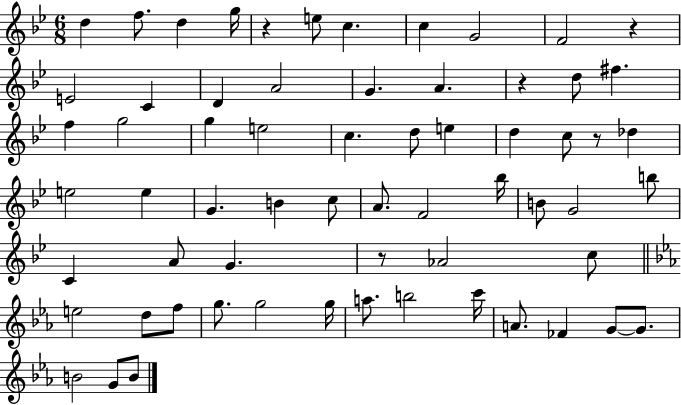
D5/q F5/e. D5/q G5/s R/q E5/e C5/q. C5/q G4/h F4/h R/q E4/h C4/q D4/q A4/h G4/q. A4/q. R/q D5/e F#5/q. F5/q G5/h G5/q E5/h C5/q. D5/e E5/q D5/q C5/e R/e Db5/q E5/h E5/q G4/q. B4/q C5/e A4/e. F4/h Bb5/s B4/e G4/h B5/e C4/q A4/e G4/q. R/e Ab4/h C5/e E5/h D5/e F5/e G5/e. G5/h G5/s A5/e. B5/h C6/s A4/e. Fb4/q G4/e G4/e. B4/h G4/e B4/e